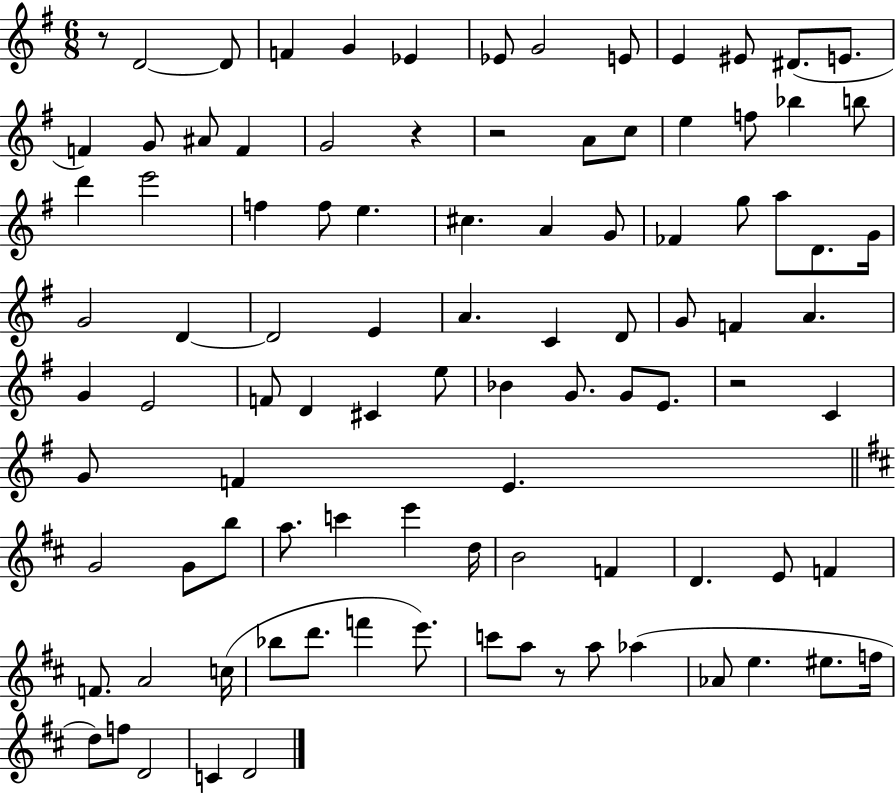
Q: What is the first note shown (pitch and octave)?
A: D4